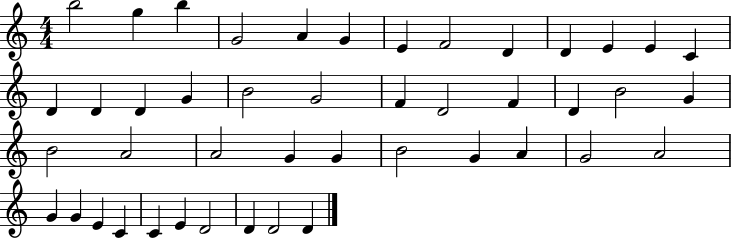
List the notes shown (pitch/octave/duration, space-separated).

B5/h G5/q B5/q G4/h A4/q G4/q E4/q F4/h D4/q D4/q E4/q E4/q C4/q D4/q D4/q D4/q G4/q B4/h G4/h F4/q D4/h F4/q D4/q B4/h G4/q B4/h A4/h A4/h G4/q G4/q B4/h G4/q A4/q G4/h A4/h G4/q G4/q E4/q C4/q C4/q E4/q D4/h D4/q D4/h D4/q